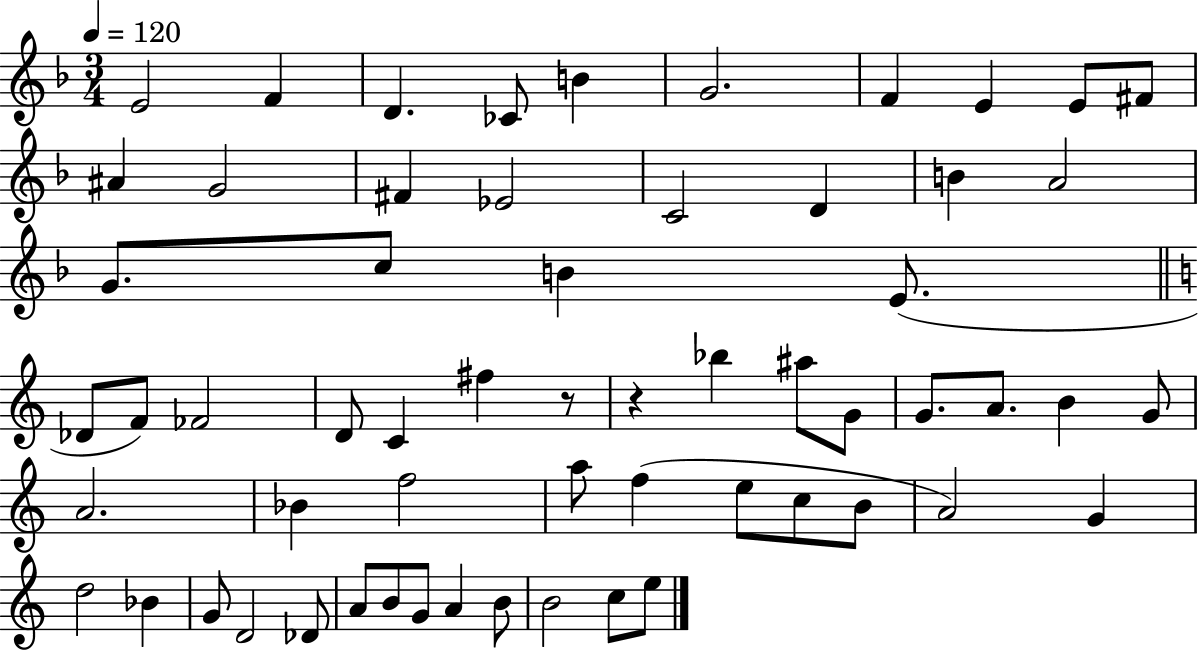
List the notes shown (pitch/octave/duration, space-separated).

E4/h F4/q D4/q. Cb4/e B4/q G4/h. F4/q E4/q E4/e F#4/e A#4/q G4/h F#4/q Eb4/h C4/h D4/q B4/q A4/h G4/e. C5/e B4/q E4/e. Db4/e F4/e Fb4/h D4/e C4/q F#5/q R/e R/q Bb5/q A#5/e G4/e G4/e. A4/e. B4/q G4/e A4/h. Bb4/q F5/h A5/e F5/q E5/e C5/e B4/e A4/h G4/q D5/h Bb4/q G4/e D4/h Db4/e A4/e B4/e G4/e A4/q B4/e B4/h C5/e E5/e